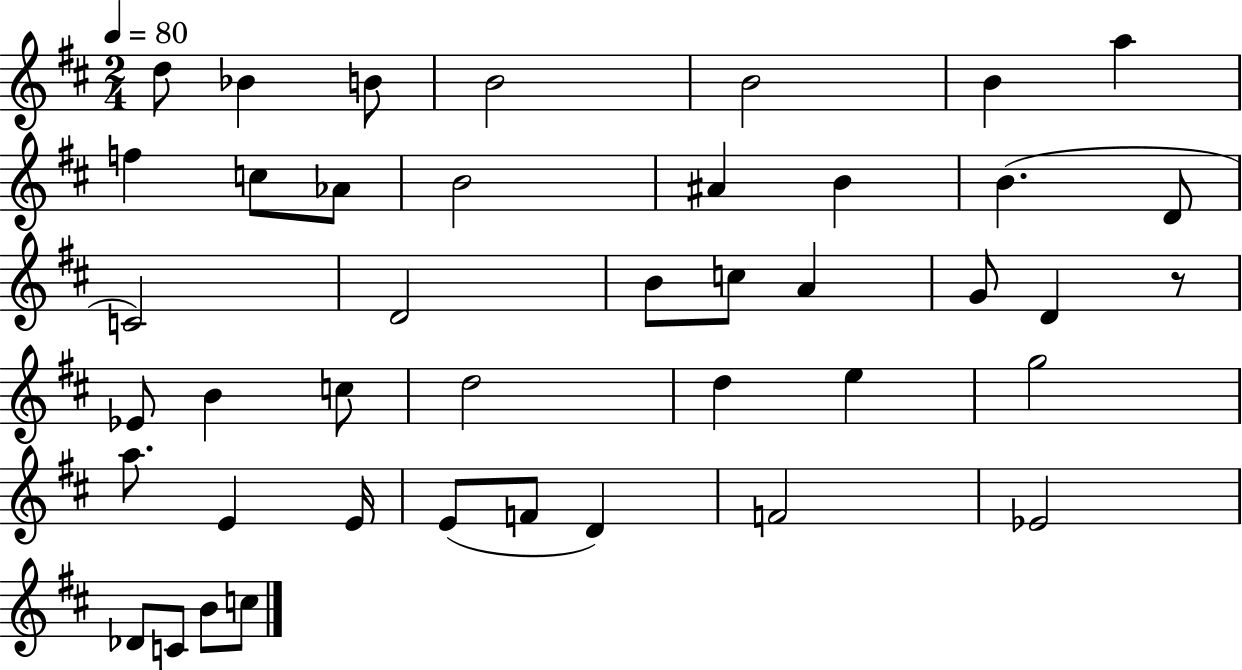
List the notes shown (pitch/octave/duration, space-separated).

D5/e Bb4/q B4/e B4/h B4/h B4/q A5/q F5/q C5/e Ab4/e B4/h A#4/q B4/q B4/q. D4/e C4/h D4/h B4/e C5/e A4/q G4/e D4/q R/e Eb4/e B4/q C5/e D5/h D5/q E5/q G5/h A5/e. E4/q E4/s E4/e F4/e D4/q F4/h Eb4/h Db4/e C4/e B4/e C5/e